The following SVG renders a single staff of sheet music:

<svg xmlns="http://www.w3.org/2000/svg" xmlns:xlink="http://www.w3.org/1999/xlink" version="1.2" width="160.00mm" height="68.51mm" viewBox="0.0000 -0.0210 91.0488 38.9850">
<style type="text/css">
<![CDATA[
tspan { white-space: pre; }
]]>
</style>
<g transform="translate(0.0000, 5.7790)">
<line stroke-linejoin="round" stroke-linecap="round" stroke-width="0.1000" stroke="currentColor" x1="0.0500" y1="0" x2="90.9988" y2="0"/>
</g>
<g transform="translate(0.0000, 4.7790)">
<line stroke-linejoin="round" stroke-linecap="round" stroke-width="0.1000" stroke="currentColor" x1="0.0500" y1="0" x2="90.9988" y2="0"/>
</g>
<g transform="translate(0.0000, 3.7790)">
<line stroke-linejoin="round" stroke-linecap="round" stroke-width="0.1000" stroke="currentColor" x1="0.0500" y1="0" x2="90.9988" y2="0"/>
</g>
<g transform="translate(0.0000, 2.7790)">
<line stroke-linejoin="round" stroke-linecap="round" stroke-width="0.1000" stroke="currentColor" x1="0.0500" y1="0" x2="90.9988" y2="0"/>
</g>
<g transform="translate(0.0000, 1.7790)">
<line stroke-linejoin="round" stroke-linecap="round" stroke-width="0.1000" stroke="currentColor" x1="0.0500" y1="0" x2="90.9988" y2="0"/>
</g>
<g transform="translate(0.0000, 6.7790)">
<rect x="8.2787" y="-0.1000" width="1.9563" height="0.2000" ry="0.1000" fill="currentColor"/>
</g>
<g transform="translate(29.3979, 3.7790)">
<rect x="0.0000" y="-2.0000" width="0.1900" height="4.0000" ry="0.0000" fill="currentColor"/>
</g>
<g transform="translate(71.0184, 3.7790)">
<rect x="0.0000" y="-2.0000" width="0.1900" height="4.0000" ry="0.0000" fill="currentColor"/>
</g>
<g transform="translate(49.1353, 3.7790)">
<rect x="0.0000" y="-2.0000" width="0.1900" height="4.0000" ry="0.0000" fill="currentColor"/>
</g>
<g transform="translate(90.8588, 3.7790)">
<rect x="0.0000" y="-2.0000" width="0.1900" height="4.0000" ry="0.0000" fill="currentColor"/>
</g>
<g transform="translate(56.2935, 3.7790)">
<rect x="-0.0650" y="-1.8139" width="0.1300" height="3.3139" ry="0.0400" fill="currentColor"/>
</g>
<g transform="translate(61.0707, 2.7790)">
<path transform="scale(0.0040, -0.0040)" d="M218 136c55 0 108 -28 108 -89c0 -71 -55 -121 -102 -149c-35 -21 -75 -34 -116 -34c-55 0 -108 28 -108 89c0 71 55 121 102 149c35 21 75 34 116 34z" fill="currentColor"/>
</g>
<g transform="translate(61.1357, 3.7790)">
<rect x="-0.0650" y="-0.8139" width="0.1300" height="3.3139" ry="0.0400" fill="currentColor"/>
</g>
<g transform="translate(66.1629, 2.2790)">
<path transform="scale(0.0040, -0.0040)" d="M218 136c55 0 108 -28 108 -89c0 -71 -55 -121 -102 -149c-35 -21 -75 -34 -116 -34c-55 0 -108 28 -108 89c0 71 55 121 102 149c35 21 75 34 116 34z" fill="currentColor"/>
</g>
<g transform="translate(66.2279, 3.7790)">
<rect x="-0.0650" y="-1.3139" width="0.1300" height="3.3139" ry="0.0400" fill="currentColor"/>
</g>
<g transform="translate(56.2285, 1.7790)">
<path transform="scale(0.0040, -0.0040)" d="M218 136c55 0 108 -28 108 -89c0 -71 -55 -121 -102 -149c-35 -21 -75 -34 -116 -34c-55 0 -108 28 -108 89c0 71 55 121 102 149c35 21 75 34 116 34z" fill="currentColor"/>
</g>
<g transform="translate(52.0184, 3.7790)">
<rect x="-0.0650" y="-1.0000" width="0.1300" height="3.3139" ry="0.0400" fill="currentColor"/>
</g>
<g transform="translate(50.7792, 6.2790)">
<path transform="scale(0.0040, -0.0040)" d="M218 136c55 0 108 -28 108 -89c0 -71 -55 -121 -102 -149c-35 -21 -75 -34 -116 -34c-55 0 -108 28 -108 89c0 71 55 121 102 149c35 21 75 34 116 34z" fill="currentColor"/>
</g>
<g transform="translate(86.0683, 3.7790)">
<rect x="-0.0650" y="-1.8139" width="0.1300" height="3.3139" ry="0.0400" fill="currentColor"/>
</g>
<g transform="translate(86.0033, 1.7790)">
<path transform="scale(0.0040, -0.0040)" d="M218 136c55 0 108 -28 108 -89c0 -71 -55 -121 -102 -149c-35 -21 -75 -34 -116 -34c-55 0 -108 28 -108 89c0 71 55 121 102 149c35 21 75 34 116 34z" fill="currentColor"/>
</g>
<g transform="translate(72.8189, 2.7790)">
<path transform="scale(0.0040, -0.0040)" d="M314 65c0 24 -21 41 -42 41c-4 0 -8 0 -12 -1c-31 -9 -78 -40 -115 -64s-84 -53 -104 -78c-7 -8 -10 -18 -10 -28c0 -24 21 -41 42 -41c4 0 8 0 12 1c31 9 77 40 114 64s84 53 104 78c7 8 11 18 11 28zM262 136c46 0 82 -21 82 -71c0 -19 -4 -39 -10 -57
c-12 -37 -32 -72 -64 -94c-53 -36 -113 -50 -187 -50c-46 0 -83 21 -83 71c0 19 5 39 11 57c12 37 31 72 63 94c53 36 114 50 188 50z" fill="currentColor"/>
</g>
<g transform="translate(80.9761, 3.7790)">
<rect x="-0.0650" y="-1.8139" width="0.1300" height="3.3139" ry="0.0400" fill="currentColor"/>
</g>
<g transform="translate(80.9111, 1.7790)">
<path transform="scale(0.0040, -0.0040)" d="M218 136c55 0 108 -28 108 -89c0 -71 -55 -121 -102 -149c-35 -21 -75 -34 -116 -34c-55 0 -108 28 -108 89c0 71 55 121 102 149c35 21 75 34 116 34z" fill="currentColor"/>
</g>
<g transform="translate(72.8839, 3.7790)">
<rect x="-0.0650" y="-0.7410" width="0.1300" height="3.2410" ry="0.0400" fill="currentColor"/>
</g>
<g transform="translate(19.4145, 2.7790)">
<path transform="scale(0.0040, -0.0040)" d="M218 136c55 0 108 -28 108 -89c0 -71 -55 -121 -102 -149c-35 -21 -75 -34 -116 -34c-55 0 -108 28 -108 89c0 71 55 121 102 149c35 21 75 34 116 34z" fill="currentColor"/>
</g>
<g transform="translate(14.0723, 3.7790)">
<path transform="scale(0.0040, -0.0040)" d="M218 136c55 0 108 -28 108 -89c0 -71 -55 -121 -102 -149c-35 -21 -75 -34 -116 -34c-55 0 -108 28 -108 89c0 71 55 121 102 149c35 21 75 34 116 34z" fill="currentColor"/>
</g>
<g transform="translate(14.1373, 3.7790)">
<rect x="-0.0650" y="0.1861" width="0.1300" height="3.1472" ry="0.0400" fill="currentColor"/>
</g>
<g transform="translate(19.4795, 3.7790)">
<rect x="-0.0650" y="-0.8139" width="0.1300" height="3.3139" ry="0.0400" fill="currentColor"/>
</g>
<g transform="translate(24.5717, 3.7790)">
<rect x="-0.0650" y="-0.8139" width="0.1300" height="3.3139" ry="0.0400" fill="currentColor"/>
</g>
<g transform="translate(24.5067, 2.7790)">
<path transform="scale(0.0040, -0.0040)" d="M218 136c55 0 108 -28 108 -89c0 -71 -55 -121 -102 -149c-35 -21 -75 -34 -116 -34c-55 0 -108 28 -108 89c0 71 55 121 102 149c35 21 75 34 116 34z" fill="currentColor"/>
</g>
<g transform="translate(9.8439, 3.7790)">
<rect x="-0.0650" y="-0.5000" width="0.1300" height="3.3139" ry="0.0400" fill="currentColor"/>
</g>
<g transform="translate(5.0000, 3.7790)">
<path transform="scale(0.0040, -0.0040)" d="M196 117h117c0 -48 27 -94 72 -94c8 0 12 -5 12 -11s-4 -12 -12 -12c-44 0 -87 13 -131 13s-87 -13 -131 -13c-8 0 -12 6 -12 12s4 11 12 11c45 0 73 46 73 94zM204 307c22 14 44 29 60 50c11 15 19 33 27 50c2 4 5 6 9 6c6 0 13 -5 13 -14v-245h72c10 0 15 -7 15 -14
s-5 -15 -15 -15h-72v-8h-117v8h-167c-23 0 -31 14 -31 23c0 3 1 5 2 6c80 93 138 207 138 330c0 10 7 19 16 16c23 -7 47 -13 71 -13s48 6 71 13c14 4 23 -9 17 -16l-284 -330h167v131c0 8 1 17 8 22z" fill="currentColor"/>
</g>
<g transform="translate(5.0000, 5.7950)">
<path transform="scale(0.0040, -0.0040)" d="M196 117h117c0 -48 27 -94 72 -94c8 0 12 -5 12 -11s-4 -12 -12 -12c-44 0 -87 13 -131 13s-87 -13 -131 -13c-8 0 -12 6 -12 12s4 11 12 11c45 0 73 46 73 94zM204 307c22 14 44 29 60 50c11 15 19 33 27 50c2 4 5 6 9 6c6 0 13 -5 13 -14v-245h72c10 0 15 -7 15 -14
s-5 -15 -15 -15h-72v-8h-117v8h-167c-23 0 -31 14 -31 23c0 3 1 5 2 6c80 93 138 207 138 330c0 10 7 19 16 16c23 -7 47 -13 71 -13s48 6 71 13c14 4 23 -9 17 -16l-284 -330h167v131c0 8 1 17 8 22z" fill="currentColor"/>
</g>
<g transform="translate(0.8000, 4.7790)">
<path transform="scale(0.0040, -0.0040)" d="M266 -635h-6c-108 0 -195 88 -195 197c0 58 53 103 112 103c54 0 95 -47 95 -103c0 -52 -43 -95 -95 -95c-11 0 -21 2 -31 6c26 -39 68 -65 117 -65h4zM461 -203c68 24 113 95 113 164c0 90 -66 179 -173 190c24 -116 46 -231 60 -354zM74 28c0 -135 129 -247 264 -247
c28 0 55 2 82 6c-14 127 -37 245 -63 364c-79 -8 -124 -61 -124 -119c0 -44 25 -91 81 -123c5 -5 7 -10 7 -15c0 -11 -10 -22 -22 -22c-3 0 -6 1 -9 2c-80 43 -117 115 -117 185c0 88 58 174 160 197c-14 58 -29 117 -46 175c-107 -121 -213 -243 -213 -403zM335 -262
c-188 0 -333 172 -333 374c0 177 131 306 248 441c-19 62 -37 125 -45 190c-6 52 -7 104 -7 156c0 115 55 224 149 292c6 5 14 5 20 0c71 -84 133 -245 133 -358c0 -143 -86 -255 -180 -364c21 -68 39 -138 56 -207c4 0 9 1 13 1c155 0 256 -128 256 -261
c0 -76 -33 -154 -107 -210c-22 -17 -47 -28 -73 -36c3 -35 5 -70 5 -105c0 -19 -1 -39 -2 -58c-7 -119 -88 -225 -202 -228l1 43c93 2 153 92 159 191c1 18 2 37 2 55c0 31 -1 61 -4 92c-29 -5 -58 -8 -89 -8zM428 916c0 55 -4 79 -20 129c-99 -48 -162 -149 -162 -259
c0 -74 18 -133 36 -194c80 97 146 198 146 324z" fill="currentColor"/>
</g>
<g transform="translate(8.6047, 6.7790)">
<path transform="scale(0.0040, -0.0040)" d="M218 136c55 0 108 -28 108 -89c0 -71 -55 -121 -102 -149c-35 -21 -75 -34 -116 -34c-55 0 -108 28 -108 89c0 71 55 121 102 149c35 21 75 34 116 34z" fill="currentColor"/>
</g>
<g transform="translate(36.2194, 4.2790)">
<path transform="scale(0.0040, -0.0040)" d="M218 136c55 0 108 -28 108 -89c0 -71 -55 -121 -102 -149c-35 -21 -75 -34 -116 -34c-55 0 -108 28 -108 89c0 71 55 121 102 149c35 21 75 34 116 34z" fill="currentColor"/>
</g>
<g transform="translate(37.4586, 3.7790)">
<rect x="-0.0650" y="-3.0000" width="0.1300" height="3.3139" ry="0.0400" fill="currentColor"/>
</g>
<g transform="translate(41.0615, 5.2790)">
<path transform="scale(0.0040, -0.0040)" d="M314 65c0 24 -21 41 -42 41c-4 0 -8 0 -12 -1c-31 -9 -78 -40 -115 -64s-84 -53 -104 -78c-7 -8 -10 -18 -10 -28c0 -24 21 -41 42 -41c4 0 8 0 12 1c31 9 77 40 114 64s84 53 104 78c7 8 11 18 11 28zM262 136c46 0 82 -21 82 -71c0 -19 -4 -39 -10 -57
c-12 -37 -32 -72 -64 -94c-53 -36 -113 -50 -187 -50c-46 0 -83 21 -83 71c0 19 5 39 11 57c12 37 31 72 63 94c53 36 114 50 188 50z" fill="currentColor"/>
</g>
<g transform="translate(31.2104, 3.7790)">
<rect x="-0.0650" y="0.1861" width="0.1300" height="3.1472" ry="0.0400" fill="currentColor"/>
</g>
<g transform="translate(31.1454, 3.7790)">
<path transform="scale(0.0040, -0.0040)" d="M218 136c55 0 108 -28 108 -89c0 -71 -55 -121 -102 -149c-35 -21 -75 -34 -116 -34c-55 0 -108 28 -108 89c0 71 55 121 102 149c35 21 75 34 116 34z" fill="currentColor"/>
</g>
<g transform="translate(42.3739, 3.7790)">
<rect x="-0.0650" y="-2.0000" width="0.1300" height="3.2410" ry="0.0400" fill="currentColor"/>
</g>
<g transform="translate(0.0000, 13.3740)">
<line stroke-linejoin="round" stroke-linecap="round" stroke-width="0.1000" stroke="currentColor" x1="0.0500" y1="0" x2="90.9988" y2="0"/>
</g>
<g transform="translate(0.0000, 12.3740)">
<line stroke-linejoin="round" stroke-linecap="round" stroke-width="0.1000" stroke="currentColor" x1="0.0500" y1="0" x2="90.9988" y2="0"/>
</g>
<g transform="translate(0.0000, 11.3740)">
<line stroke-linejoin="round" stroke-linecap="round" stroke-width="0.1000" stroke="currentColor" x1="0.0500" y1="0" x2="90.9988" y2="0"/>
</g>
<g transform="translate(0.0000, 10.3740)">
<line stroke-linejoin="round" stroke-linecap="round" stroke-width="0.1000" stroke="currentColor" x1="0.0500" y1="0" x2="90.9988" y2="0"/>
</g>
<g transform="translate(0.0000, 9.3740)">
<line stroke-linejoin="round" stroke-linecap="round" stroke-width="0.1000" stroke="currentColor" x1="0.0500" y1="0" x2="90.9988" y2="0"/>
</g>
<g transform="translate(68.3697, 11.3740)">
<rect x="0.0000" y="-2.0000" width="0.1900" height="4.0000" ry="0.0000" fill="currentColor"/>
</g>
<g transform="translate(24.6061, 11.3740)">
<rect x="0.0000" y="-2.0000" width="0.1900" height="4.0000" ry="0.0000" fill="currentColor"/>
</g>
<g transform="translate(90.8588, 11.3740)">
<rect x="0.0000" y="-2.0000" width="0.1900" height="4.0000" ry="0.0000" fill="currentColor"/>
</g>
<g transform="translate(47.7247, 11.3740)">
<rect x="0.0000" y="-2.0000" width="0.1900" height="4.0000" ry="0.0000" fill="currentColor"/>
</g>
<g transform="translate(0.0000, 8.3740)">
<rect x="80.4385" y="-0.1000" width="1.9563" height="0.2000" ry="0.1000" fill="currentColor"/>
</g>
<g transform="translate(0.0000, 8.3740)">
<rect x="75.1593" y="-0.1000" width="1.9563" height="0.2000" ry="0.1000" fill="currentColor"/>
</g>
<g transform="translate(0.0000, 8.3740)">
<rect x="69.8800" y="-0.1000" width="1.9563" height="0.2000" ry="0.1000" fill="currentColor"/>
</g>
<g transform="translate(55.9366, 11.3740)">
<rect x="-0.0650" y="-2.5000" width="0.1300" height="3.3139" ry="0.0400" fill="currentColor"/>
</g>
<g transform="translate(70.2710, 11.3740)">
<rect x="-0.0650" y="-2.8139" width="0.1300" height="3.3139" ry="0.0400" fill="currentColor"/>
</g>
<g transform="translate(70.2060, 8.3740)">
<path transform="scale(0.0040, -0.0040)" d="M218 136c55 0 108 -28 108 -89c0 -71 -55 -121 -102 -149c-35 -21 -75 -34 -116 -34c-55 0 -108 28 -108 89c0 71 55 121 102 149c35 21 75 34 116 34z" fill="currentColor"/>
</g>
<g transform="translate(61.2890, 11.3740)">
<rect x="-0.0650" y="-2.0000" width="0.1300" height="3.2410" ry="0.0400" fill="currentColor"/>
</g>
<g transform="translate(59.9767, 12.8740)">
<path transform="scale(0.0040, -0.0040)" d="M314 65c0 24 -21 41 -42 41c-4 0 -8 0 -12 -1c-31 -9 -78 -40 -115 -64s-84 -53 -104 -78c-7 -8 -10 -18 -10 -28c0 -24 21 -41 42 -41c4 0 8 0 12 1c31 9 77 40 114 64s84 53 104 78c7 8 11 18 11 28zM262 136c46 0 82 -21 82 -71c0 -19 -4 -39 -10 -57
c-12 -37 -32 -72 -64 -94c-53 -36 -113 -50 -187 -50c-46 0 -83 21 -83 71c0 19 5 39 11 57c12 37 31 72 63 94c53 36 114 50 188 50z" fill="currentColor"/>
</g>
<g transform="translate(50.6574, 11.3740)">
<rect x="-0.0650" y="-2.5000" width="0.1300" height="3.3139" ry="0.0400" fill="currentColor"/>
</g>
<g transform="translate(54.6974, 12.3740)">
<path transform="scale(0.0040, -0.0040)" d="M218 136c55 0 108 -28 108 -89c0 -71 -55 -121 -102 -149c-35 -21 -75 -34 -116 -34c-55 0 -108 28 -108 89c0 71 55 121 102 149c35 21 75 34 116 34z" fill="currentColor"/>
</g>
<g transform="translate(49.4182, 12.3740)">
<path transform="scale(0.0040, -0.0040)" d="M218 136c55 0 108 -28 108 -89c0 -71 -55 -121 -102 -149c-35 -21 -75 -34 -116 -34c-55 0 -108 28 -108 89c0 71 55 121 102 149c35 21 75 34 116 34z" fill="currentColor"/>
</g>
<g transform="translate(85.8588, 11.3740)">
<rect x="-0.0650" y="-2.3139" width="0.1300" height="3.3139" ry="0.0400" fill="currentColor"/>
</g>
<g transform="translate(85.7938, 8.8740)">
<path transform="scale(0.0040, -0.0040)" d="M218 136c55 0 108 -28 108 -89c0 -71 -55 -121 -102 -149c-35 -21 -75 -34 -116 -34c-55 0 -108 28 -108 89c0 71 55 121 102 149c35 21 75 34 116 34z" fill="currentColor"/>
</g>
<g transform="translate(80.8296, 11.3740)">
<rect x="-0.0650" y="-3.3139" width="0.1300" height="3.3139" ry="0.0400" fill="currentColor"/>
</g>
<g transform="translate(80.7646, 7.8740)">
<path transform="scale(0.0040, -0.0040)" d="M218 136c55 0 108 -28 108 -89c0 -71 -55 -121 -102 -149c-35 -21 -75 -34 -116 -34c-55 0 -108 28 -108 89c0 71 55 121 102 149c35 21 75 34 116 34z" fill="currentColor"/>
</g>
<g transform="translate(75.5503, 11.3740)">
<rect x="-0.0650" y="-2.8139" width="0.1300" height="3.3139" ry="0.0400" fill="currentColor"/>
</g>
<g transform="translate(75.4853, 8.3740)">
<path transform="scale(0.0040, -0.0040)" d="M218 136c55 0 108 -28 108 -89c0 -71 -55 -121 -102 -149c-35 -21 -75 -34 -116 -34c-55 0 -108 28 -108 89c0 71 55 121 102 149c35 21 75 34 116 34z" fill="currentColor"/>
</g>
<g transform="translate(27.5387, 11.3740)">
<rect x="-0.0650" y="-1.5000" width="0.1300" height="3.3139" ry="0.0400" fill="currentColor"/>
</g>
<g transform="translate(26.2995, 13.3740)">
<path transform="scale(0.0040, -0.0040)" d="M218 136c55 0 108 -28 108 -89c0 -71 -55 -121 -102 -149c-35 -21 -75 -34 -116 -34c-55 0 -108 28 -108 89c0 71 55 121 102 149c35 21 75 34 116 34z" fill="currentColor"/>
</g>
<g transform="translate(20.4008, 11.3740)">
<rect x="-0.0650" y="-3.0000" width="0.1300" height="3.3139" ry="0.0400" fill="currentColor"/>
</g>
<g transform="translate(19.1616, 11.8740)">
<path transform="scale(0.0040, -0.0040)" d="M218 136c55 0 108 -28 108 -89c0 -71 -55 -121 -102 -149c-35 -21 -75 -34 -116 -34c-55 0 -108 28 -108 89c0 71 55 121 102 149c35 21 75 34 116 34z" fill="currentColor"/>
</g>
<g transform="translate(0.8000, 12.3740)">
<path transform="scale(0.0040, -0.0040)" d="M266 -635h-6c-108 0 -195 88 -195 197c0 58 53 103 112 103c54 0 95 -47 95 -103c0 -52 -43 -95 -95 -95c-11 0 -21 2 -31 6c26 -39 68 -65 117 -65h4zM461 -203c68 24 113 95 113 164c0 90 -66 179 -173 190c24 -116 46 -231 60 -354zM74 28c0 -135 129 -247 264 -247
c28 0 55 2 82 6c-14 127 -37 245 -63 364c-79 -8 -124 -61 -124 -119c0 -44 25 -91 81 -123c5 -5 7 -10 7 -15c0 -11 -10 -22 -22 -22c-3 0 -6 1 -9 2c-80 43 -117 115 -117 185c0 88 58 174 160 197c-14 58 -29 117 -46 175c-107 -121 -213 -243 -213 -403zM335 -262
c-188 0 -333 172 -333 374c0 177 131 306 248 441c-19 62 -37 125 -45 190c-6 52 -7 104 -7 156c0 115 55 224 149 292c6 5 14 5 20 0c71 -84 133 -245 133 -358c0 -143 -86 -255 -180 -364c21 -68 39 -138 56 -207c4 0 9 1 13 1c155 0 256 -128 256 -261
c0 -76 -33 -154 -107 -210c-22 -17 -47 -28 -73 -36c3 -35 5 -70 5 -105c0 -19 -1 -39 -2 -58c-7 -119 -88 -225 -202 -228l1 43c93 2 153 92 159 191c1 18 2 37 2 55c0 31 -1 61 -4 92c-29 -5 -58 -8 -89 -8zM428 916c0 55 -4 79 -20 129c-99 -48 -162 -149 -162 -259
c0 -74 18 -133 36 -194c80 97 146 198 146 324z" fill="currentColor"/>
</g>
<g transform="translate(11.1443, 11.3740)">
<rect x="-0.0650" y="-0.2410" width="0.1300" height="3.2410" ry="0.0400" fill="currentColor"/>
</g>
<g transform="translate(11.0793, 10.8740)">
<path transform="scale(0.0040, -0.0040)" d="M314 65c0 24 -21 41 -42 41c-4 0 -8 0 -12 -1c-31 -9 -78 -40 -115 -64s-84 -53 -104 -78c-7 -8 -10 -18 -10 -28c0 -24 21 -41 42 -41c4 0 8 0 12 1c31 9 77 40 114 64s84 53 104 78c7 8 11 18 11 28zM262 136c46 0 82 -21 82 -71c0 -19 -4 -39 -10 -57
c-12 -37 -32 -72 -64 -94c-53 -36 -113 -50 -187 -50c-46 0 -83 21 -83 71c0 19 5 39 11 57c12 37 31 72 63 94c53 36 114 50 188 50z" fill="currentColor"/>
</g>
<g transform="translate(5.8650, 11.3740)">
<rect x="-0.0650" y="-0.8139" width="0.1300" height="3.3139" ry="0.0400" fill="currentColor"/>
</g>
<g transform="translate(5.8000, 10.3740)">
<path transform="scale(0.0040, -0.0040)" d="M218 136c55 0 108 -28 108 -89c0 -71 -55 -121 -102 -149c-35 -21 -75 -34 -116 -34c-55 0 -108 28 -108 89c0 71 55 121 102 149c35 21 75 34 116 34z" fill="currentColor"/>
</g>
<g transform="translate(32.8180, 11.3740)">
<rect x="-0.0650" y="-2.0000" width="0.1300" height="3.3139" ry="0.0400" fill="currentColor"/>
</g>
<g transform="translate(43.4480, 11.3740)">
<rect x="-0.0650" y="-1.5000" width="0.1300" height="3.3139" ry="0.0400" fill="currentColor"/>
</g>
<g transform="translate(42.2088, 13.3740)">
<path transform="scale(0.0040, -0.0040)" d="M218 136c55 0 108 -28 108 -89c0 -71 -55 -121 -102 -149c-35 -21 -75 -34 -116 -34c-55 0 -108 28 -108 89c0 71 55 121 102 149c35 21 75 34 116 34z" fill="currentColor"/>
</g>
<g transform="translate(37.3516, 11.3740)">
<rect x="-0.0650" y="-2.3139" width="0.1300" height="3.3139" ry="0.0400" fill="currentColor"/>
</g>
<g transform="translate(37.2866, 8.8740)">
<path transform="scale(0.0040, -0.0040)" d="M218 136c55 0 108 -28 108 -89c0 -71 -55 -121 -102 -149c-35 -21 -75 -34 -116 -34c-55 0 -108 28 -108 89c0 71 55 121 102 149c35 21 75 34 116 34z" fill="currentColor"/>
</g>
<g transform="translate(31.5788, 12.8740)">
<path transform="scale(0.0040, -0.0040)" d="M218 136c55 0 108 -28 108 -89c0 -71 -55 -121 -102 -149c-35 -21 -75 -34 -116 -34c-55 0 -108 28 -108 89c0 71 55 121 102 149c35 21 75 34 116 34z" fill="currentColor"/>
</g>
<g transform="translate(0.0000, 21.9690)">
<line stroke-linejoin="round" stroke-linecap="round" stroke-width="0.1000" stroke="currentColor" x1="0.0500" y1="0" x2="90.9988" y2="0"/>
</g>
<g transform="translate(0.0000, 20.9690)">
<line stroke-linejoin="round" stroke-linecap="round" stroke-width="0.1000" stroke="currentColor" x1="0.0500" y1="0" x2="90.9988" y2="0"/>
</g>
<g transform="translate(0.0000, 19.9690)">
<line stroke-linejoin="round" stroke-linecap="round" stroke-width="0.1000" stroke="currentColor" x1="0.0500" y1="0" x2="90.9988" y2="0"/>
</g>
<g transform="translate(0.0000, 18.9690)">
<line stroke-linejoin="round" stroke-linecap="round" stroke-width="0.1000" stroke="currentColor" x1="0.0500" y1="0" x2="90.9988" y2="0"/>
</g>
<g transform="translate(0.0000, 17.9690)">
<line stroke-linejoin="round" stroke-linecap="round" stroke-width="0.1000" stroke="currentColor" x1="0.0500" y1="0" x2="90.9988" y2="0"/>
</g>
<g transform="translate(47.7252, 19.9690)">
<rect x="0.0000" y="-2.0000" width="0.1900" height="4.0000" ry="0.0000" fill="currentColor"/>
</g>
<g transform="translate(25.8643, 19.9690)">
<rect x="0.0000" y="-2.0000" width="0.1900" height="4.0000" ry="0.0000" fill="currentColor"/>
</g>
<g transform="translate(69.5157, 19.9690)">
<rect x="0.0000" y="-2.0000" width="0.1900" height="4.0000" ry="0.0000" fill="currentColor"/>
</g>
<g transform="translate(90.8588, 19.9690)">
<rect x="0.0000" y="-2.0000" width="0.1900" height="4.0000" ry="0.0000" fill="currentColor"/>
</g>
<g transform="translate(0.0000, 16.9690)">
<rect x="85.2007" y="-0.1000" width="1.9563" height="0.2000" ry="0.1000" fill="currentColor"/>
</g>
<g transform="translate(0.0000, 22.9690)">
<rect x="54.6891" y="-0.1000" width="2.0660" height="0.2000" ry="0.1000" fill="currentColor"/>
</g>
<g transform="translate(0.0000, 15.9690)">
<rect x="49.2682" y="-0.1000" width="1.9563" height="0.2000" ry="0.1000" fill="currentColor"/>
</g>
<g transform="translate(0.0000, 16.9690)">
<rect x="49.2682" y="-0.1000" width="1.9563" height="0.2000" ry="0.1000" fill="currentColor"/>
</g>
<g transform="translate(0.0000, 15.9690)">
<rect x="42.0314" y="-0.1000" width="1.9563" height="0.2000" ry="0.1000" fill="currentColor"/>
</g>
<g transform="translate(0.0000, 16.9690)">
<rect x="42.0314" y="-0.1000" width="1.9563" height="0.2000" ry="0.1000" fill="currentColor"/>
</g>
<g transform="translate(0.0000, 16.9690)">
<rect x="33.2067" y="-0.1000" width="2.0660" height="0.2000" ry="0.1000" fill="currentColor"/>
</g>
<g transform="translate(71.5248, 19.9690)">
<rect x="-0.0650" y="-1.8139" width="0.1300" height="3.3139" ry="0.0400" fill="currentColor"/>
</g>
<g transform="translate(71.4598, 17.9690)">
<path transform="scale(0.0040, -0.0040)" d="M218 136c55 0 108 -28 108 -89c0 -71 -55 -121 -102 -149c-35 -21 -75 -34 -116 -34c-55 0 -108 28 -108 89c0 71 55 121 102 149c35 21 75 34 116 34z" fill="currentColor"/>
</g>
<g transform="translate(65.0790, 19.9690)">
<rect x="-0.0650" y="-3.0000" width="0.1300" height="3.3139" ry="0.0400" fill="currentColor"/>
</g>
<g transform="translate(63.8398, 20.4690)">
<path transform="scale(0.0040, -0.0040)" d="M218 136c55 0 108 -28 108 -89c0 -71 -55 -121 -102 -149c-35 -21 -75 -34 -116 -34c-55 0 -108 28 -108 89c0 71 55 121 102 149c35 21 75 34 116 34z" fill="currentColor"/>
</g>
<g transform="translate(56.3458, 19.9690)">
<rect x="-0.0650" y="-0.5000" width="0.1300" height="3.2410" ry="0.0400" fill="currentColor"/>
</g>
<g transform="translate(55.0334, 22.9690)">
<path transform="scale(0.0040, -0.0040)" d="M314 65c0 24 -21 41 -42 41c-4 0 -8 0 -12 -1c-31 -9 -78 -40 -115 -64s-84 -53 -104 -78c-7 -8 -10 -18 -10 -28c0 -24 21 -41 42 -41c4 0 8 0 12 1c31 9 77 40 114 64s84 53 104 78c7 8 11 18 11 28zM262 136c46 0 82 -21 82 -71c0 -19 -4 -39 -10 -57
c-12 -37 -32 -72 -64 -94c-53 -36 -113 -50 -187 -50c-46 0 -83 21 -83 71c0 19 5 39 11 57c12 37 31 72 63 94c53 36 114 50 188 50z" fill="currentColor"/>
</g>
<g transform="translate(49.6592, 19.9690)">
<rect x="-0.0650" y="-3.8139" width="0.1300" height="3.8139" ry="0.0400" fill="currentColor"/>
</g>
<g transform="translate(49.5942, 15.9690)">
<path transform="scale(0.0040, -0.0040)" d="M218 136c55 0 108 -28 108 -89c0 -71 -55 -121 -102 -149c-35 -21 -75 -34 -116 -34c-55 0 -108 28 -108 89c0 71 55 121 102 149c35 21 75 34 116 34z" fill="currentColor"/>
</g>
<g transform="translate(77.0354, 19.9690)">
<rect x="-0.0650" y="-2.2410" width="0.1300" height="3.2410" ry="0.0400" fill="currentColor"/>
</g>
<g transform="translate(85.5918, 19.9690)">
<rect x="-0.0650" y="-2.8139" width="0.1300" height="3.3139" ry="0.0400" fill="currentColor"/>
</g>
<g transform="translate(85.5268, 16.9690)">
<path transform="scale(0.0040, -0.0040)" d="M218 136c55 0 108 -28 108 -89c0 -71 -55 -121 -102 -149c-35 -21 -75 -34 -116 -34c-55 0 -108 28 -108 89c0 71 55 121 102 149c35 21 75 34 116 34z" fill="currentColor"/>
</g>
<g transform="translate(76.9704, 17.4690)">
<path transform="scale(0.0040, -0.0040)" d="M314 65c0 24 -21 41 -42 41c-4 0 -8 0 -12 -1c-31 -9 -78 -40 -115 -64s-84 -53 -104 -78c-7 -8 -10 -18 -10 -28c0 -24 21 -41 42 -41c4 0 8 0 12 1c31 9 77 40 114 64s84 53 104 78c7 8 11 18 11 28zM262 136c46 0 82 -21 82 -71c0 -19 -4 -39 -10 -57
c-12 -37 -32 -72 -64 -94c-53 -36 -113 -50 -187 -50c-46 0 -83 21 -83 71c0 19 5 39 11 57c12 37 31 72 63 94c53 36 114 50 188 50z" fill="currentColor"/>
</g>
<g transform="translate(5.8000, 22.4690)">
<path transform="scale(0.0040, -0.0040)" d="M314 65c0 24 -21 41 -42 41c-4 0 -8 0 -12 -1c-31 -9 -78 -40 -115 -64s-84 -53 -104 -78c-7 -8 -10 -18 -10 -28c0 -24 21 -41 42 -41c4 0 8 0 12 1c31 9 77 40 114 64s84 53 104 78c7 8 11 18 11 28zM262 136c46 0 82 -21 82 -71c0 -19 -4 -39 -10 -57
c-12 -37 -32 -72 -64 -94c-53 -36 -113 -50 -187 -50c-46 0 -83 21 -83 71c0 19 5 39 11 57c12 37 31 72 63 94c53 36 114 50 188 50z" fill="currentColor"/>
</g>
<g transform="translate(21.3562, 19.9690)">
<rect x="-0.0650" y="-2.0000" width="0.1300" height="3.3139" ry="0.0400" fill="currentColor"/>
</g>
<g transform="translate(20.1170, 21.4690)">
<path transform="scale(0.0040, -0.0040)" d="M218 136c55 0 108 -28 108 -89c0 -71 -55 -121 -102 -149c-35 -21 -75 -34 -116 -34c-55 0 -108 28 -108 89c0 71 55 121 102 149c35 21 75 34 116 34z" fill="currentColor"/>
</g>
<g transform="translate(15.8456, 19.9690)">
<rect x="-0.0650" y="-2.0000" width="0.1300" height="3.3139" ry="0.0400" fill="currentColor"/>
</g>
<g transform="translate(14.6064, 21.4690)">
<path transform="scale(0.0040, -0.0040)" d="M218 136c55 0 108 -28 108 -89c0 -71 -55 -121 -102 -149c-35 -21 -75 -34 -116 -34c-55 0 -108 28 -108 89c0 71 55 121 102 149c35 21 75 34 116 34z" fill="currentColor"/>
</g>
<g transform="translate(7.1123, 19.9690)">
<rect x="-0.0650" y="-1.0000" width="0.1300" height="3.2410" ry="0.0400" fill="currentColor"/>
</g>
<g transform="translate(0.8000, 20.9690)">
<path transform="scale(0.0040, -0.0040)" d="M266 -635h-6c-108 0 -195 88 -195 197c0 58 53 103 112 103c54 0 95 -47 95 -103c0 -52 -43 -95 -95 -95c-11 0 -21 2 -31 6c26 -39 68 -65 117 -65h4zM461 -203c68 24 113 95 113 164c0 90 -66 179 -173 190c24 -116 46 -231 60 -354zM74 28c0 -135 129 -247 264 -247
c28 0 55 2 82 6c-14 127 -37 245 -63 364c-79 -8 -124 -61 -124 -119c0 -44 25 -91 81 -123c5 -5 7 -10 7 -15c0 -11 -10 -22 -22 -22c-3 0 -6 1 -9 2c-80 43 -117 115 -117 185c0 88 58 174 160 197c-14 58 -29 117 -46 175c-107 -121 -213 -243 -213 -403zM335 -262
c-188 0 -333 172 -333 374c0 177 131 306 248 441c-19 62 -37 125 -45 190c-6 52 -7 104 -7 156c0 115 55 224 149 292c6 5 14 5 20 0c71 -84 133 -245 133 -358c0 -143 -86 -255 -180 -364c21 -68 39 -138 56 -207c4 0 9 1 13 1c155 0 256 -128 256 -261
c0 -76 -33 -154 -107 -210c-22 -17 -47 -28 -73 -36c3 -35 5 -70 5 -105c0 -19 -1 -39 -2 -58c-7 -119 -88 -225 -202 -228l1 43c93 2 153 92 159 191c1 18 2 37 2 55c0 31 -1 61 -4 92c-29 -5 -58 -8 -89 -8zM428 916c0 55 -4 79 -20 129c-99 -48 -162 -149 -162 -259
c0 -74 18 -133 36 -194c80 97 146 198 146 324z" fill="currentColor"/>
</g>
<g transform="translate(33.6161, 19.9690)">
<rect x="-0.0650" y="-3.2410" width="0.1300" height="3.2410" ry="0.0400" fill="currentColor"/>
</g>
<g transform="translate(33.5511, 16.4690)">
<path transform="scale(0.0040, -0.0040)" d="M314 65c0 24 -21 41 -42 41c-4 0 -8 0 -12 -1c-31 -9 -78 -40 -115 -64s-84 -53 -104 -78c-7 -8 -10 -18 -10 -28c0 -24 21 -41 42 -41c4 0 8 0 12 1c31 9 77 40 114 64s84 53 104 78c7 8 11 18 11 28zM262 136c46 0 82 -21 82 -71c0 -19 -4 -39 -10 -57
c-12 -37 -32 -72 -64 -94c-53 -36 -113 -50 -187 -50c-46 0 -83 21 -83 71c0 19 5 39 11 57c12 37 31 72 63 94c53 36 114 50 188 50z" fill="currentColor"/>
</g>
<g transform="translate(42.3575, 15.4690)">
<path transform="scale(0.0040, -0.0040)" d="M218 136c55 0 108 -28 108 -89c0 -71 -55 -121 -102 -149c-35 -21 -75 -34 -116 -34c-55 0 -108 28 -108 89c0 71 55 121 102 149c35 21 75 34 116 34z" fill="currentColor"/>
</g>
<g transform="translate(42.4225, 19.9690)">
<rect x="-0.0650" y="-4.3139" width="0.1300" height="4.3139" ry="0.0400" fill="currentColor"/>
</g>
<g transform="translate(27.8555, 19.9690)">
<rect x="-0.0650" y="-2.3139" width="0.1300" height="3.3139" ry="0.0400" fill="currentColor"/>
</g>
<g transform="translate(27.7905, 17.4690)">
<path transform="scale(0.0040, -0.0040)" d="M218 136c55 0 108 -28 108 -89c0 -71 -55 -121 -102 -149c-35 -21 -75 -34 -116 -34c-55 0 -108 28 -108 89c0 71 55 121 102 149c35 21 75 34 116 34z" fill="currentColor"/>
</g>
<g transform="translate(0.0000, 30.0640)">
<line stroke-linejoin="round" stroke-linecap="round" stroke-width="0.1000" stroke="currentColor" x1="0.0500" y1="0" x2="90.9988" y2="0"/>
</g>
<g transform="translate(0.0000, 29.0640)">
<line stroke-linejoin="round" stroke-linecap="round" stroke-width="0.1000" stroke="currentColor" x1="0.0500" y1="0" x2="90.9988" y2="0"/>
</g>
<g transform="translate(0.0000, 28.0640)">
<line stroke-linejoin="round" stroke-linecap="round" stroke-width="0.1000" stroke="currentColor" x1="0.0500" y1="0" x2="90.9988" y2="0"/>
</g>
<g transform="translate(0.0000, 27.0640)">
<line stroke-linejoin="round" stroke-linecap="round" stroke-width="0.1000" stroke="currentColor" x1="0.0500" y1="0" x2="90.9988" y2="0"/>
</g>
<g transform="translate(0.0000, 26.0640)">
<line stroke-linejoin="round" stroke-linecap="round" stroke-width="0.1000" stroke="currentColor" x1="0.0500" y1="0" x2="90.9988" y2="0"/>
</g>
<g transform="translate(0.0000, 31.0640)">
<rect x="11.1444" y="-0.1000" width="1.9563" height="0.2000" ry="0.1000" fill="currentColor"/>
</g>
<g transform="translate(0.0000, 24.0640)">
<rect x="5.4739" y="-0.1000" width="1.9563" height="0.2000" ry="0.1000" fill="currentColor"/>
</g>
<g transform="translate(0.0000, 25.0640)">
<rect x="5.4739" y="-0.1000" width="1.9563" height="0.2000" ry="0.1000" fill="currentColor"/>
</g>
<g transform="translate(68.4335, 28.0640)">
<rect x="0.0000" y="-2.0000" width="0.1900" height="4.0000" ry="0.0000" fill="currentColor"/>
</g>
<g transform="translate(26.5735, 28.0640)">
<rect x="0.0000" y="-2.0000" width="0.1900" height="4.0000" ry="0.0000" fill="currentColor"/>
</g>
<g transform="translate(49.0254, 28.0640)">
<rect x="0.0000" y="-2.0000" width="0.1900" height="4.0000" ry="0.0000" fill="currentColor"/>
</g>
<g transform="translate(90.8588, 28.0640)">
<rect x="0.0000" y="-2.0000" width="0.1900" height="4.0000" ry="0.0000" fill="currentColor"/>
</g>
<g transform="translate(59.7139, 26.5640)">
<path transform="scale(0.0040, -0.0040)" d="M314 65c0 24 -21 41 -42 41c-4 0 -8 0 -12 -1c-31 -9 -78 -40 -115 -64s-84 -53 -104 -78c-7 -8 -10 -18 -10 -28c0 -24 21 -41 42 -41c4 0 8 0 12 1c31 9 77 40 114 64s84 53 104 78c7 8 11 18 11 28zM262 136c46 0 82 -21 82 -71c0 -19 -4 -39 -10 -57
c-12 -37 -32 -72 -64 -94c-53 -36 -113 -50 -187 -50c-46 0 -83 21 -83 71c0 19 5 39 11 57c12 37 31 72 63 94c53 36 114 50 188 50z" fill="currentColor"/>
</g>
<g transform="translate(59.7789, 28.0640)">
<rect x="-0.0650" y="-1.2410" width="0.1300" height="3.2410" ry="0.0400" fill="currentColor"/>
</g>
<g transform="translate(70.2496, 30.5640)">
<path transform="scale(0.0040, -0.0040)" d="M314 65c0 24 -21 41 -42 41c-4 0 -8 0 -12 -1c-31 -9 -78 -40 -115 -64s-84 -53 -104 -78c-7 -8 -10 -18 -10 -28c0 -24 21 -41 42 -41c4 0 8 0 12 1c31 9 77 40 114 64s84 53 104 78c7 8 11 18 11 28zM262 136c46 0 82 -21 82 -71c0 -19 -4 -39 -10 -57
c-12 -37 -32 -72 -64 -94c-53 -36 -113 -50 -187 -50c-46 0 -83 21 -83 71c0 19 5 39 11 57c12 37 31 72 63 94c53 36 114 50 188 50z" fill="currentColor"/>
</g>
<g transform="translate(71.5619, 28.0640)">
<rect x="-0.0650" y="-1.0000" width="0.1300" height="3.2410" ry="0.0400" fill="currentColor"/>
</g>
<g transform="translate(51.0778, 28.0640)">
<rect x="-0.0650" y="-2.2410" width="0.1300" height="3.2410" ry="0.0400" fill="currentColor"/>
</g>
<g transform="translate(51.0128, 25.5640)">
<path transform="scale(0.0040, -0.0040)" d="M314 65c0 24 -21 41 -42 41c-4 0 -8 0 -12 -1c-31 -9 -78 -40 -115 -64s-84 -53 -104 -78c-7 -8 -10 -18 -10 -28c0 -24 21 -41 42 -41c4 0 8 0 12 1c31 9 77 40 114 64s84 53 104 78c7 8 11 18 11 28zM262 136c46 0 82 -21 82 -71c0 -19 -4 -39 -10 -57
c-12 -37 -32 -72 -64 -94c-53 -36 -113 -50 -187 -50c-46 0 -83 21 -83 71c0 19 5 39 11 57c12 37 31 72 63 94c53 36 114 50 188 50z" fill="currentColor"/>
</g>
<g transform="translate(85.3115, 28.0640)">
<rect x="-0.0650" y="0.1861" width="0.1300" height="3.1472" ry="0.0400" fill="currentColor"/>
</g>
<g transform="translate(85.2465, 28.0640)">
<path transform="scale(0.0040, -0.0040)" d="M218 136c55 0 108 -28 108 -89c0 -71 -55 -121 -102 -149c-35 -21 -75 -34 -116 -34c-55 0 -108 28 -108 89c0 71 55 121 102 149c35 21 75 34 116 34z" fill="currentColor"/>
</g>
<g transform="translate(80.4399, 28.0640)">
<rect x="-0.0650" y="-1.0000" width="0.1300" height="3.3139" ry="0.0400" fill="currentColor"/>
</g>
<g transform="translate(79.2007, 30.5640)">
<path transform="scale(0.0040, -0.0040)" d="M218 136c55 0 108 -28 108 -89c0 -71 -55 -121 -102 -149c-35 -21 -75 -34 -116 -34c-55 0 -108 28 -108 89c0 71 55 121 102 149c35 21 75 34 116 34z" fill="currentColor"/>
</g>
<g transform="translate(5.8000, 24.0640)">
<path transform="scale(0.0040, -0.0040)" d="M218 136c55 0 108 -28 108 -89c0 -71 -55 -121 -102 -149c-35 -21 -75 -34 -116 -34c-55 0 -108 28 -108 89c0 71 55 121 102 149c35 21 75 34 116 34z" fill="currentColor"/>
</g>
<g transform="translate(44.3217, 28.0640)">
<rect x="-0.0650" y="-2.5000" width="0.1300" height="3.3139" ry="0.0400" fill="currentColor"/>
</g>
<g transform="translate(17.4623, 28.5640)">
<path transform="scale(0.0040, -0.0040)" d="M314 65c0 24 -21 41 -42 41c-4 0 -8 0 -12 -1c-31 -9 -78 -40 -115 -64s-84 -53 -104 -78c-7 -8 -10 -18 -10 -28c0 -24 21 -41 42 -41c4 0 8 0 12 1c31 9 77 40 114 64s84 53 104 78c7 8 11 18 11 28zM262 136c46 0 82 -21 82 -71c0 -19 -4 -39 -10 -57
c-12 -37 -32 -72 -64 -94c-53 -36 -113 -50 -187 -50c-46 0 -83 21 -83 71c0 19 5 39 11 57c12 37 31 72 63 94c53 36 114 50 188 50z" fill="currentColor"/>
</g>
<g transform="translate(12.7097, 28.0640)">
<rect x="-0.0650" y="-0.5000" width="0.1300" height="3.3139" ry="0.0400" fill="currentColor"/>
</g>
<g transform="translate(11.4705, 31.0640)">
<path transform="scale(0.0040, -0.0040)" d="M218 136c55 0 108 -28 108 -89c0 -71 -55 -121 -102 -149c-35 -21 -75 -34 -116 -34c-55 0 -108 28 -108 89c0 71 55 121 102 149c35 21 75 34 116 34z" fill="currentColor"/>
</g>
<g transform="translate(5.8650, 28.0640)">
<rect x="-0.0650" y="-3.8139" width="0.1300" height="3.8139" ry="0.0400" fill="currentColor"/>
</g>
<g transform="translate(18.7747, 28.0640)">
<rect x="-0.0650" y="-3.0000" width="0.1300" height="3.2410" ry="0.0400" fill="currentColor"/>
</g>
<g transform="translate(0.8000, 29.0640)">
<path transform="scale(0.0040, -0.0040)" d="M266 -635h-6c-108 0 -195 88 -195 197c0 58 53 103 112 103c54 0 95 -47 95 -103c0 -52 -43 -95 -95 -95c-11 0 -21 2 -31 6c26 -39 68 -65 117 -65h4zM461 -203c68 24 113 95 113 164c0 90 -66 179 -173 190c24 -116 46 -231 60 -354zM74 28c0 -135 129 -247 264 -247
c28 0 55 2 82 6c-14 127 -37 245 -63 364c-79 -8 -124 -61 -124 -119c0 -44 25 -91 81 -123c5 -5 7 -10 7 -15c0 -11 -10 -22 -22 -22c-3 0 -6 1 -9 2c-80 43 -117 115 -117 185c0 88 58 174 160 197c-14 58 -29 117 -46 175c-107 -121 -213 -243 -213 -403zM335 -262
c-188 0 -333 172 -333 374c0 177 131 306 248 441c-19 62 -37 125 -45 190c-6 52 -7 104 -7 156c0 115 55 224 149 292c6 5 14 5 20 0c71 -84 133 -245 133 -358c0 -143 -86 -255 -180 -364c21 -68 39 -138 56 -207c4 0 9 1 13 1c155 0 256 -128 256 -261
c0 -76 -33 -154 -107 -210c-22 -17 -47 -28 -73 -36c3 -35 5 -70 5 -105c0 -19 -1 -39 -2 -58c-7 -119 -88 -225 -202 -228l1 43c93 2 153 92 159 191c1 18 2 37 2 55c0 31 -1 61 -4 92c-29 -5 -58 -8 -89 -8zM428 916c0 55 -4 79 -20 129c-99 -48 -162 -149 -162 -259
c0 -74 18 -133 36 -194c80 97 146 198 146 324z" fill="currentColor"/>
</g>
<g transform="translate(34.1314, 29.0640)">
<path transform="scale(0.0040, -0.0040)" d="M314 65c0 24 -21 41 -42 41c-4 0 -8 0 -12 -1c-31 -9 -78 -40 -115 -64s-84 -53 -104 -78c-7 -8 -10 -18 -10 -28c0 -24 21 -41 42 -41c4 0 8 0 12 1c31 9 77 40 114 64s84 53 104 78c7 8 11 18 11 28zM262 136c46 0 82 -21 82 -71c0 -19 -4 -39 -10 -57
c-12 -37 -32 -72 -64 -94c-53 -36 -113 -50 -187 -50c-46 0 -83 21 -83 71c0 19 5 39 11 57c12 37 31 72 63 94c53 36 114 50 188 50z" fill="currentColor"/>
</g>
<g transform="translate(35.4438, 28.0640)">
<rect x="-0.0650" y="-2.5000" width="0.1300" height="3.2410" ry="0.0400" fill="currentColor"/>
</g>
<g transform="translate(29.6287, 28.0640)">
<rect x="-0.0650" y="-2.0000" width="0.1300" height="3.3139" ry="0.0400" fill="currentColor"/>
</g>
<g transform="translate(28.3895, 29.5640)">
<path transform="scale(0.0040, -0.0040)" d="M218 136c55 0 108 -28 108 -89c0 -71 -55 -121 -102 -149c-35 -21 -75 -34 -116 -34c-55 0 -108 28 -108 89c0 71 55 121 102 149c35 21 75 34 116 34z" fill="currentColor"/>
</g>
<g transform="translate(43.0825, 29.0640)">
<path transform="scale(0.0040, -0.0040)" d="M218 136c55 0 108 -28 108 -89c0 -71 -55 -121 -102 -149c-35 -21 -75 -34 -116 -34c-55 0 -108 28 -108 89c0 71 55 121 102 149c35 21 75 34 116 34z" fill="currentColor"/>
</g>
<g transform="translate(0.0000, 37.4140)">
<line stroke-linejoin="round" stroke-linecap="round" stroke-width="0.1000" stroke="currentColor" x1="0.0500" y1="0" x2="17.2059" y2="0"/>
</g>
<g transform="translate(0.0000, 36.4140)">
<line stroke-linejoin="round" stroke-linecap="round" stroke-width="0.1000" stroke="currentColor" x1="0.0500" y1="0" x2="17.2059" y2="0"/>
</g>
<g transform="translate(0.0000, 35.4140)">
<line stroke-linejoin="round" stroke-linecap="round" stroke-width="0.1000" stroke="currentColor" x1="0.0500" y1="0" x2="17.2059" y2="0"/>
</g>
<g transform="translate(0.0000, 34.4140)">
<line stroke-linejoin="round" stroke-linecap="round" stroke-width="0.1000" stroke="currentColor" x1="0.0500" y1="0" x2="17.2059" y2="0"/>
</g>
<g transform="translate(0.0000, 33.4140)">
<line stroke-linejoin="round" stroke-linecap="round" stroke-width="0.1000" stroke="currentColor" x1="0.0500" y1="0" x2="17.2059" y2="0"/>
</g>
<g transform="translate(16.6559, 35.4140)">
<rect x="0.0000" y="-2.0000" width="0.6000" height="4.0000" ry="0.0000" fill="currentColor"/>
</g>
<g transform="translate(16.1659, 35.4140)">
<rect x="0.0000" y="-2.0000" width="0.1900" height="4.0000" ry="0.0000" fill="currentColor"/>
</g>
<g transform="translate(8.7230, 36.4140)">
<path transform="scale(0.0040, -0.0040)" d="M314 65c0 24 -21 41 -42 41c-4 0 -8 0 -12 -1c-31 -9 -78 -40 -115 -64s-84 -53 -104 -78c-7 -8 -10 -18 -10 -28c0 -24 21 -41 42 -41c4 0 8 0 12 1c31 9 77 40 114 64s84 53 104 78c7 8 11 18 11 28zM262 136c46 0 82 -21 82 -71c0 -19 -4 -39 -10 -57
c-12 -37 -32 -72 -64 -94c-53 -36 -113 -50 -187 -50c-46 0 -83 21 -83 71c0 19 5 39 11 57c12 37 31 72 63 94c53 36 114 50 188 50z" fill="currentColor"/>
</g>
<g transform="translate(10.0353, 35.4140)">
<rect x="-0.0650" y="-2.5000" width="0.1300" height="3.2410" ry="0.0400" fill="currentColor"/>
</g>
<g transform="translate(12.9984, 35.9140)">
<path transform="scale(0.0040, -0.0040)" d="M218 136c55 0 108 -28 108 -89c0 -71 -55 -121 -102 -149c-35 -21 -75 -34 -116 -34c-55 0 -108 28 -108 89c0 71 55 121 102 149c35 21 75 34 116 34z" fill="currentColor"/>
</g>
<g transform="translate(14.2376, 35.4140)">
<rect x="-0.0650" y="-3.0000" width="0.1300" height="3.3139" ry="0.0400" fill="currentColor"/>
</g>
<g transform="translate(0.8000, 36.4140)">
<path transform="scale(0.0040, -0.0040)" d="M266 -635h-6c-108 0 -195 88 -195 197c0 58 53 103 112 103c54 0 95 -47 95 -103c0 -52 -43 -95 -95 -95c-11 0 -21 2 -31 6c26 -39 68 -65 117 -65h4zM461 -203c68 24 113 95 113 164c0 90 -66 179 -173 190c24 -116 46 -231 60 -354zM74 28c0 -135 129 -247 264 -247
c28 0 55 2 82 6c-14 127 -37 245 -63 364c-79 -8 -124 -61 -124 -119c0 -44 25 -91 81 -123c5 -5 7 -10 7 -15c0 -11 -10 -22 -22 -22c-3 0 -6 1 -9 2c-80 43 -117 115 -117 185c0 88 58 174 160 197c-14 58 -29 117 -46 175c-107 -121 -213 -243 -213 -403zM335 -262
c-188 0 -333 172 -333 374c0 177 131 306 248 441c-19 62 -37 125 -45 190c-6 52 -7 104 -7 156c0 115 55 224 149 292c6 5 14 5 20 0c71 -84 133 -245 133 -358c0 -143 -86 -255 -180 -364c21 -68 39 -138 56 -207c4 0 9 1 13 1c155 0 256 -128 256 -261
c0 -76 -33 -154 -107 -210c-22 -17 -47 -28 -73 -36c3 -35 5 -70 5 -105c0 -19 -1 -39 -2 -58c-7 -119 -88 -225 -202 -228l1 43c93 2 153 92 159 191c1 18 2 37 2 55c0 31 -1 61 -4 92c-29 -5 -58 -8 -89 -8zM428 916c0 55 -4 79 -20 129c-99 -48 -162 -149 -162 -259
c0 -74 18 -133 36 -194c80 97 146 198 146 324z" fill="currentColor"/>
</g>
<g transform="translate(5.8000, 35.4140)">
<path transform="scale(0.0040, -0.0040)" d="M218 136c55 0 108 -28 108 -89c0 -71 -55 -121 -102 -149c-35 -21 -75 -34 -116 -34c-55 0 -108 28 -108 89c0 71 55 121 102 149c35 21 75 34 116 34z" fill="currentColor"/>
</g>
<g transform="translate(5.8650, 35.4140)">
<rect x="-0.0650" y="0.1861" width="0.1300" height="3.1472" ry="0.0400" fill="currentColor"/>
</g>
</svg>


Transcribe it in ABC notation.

X:1
T:
M:4/4
L:1/8
K:C
C2 B2 d2 d2 | B2 A2 F4 | D2 f2 d2 e2 | d4 f2 f2 |
d2 c4 A2 | E2 F2 g2 E2 | G2 G2 F4 | a2 a2 b2 g2 |
D4 F2 F2 | g2 b4 d'2 | c'2 C4 A2 | f2 g4 a2 |
c'2 C2 A4 | F2 G4 G2 | g4 e4 | D4 D2 B2 |
B2 G4 A2 |]